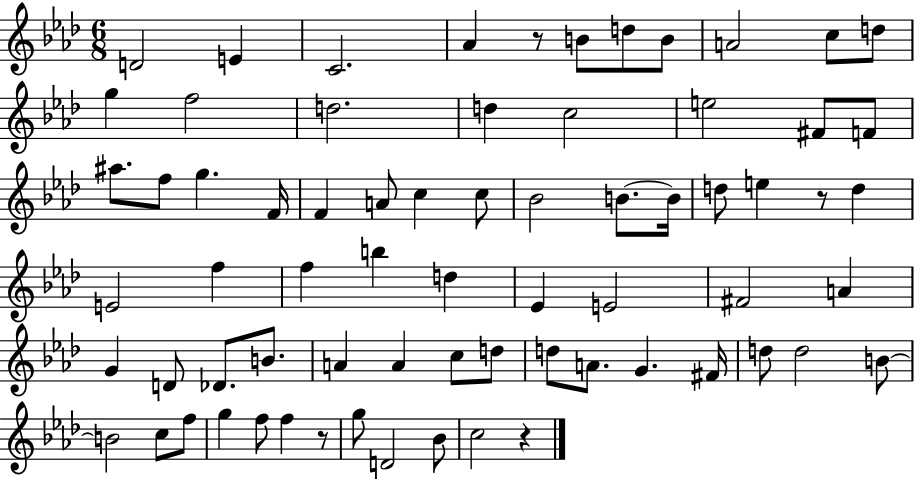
D4/h E4/q C4/h. Ab4/q R/e B4/e D5/e B4/e A4/h C5/e D5/e G5/q F5/h D5/h. D5/q C5/h E5/h F#4/e F4/e A#5/e. F5/e G5/q. F4/s F4/q A4/e C5/q C5/e Bb4/h B4/e. B4/s D5/e E5/q R/e D5/q E4/h F5/q F5/q B5/q D5/q Eb4/q E4/h F#4/h A4/q G4/q D4/e Db4/e. B4/e. A4/q A4/q C5/e D5/e D5/e A4/e. G4/q. F#4/s D5/e D5/h B4/e B4/h C5/e F5/e G5/q F5/e F5/q R/e G5/e D4/h Bb4/e C5/h R/q